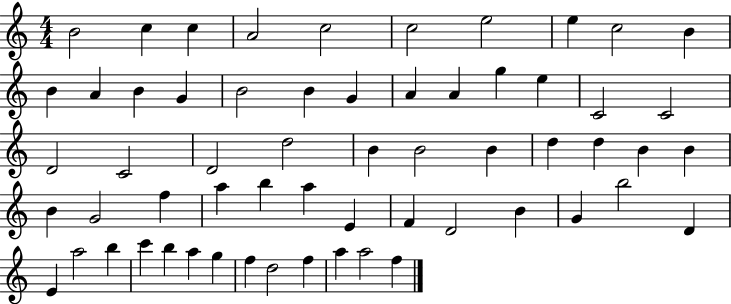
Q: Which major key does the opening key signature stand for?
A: C major